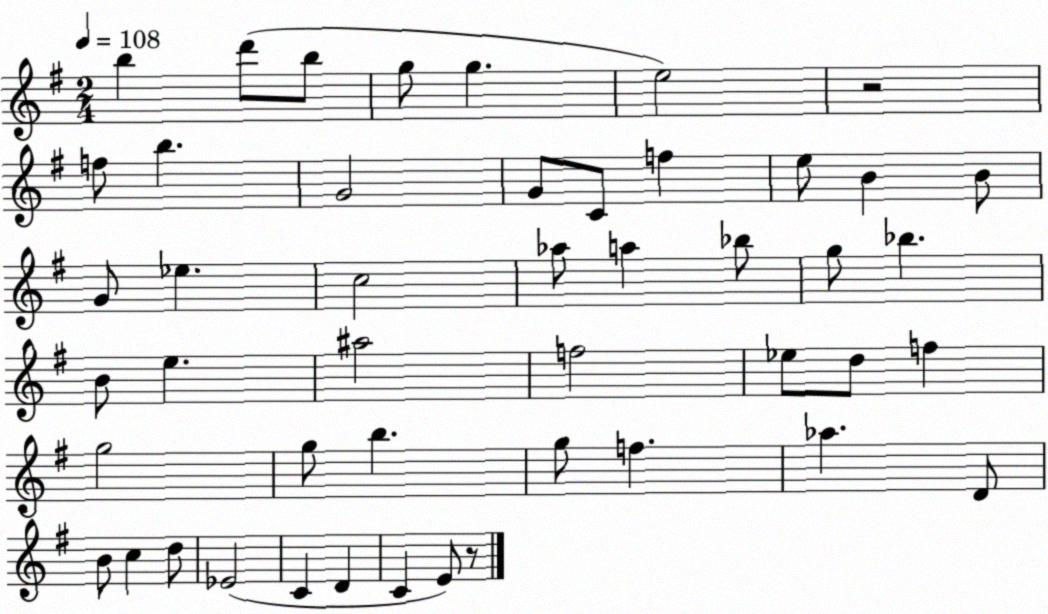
X:1
T:
M:2/4
L:1/8
Q:1/4=108
K:G
b2 (d' b | g g3 | e4) | z4 |
=f b3 | G4 | G C =f2 | e B2 B |
G _e3 | c4 | _a =a2 _b | g _b3 |
B e3 | ^a4 | =f4 | _e d =f2 |
g4 | g b3 | g =f3 | _a3 D |
B c2 d | (_E4 | C2 D2 | C2 E) z |]